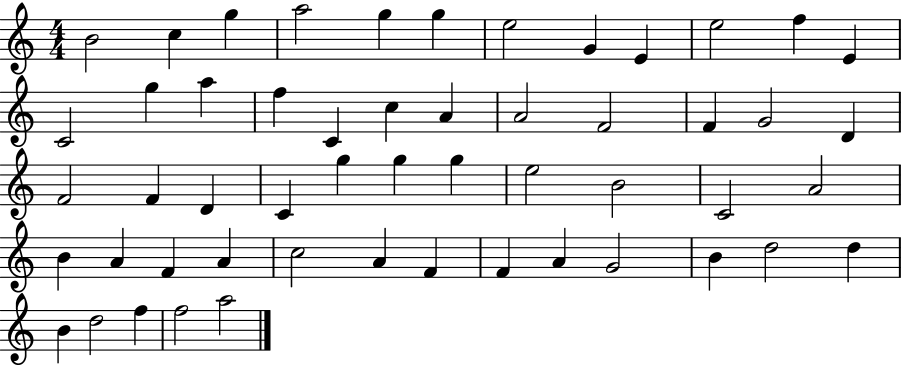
B4/h C5/q G5/q A5/h G5/q G5/q E5/h G4/q E4/q E5/h F5/q E4/q C4/h G5/q A5/q F5/q C4/q C5/q A4/q A4/h F4/h F4/q G4/h D4/q F4/h F4/q D4/q C4/q G5/q G5/q G5/q E5/h B4/h C4/h A4/h B4/q A4/q F4/q A4/q C5/h A4/q F4/q F4/q A4/q G4/h B4/q D5/h D5/q B4/q D5/h F5/q F5/h A5/h